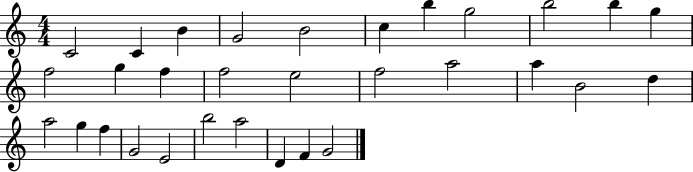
{
  \clef treble
  \numericTimeSignature
  \time 4/4
  \key c \major
  c'2 c'4 b'4 | g'2 b'2 | c''4 b''4 g''2 | b''2 b''4 g''4 | \break f''2 g''4 f''4 | f''2 e''2 | f''2 a''2 | a''4 b'2 d''4 | \break a''2 g''4 f''4 | g'2 e'2 | b''2 a''2 | d'4 f'4 g'2 | \break \bar "|."
}